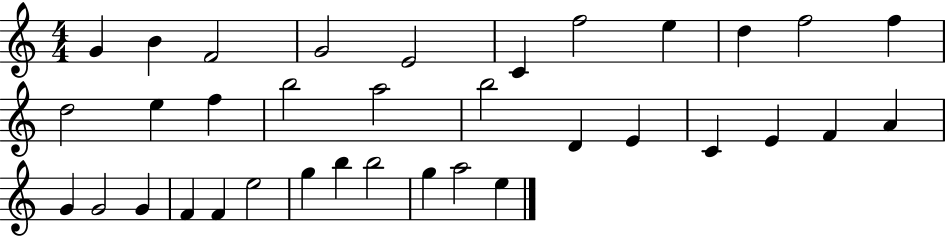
{
  \clef treble
  \numericTimeSignature
  \time 4/4
  \key c \major
  g'4 b'4 f'2 | g'2 e'2 | c'4 f''2 e''4 | d''4 f''2 f''4 | \break d''2 e''4 f''4 | b''2 a''2 | b''2 d'4 e'4 | c'4 e'4 f'4 a'4 | \break g'4 g'2 g'4 | f'4 f'4 e''2 | g''4 b''4 b''2 | g''4 a''2 e''4 | \break \bar "|."
}